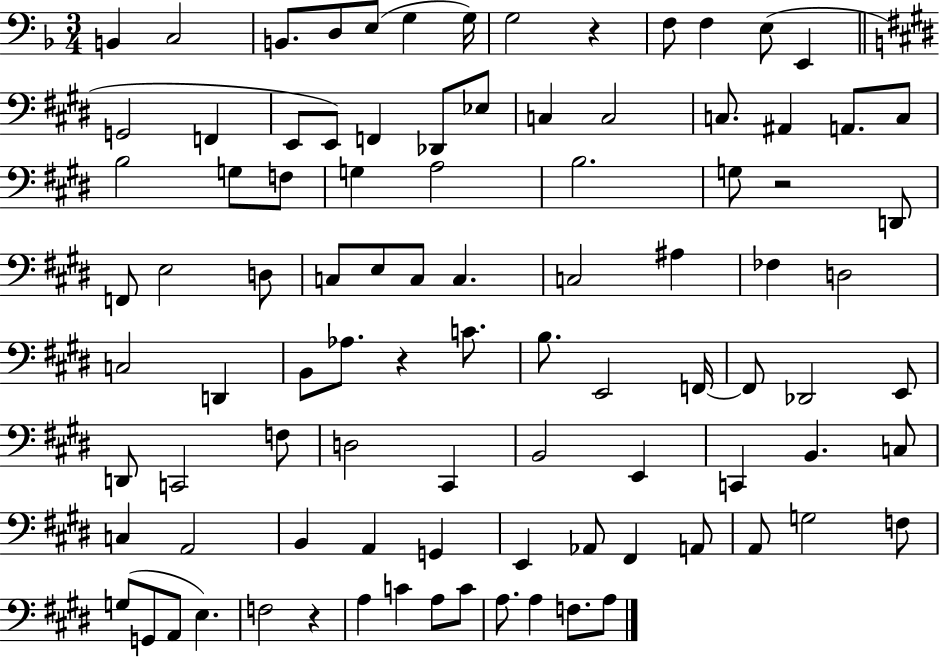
B2/q C3/h B2/e. D3/e E3/e G3/q G3/s G3/h R/q F3/e F3/q E3/e E2/q G2/h F2/q E2/e E2/e F2/q Db2/e Eb3/e C3/q C3/h C3/e. A#2/q A2/e. C3/e B3/h G3/e F3/e G3/q A3/h B3/h. G3/e R/h D2/e F2/e E3/h D3/e C3/e E3/e C3/e C3/q. C3/h A#3/q Fb3/q D3/h C3/h D2/q B2/e Ab3/e. R/q C4/e. B3/e. E2/h F2/s F2/e Db2/h E2/e D2/e C2/h F3/e D3/h C#2/q B2/h E2/q C2/q B2/q. C3/e C3/q A2/h B2/q A2/q G2/q E2/q Ab2/e F#2/q A2/e A2/e G3/h F3/e G3/e G2/e A2/e E3/q. F3/h R/q A3/q C4/q A3/e C4/e A3/e. A3/q F3/e. A3/e